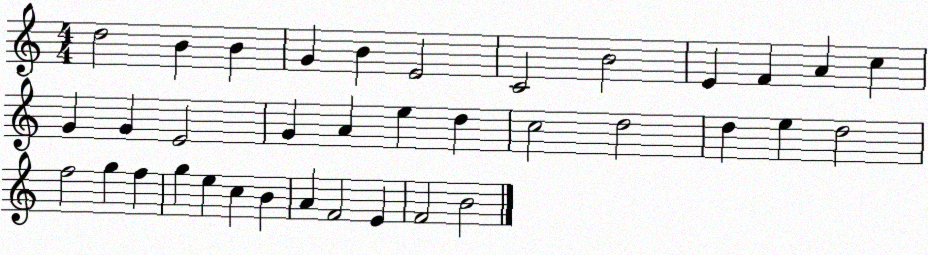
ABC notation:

X:1
T:
M:4/4
L:1/8
K:C
d4 B2 B2 | G2 B2 E4 | C4 B4 | E2 F2 A2 c2 |
G2 G2 E4 | G2 A2 e2 d2 | c4 d4 | d2 e2 d4 |
f4 g2 f2 | g2 e2 c2 B2 | A2 F4 E2 | F4 B4 |]